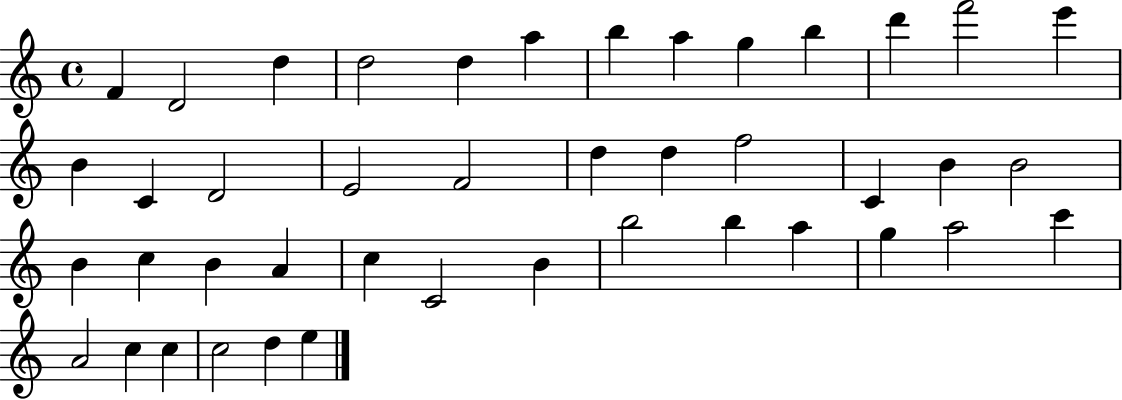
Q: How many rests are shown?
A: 0